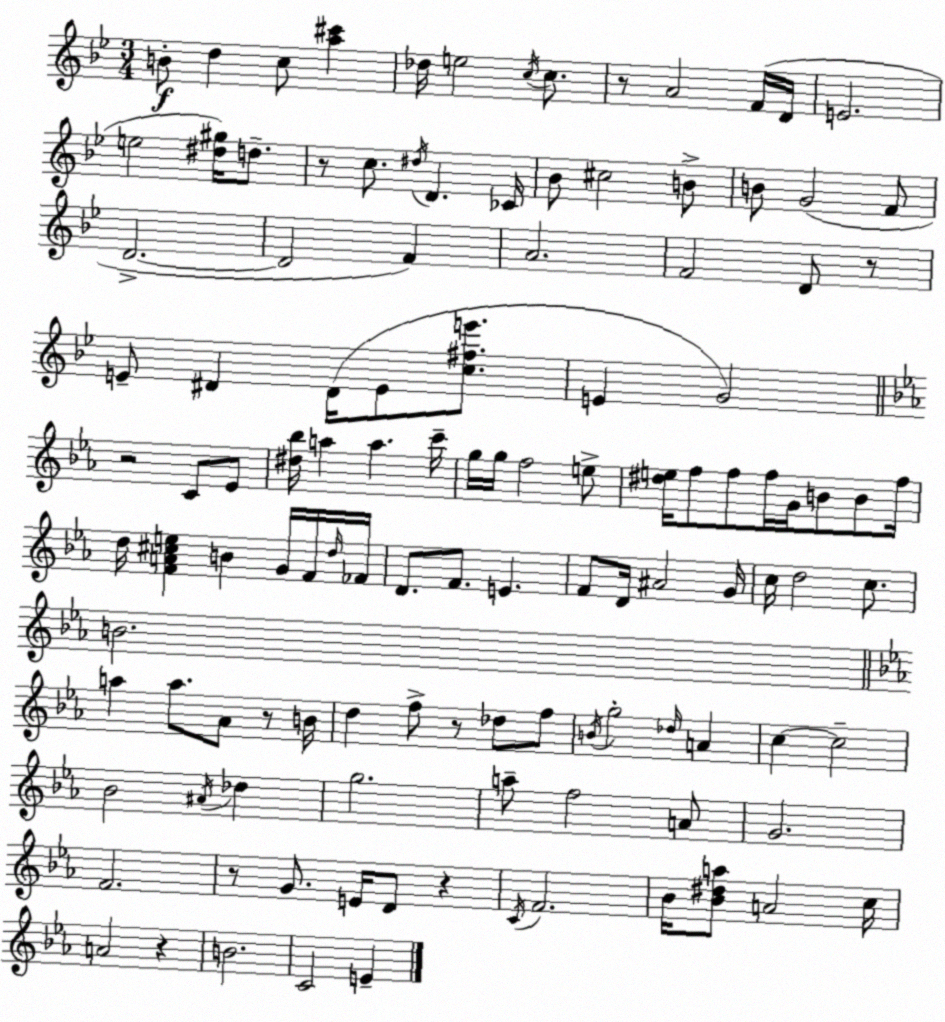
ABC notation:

X:1
T:
M:3/4
L:1/8
K:Bb
!f!.=B d2 c [a^c']2 | _d/2 =e4 {/c/2} c3/2 | z A4 (F/2 D/2 | =E6 |
=e4 [^d^g]/2) !tenuto!=d3/2 | z c3/2 {/^d/2} =D3 _C/2 | B ^c4 !accent!=B | =B (G4 F |
!accent!D6- | D4 F2) | A6 | F4 D z |
!tenuto!=E ^D2 (^D/2 =E [c^f=e']3/2 | =E2 G4) ||
K:Eb
z4 C E | [^db]/2 =a2 =a3 !tenuto!c'/2 | g/2 g/2 f4 !accent!=e | [^d=e]/2 f f f/2 G/2 =B =B f/2 |
d/2 [F=A^c=e]2 =B2 G/2 F/2 {d/2} _F/2 | D3/2 F3/2 =E3 | F D/2 ^A4 G/2 | c/2 d4 c3/2 |
=B6 ||
K:Eb
=a2 =a3/2 _A z =B/2 | d2 !accent!f z _d f | {/=B/2} .g4 {_d/2} =A2 | c2- !tenuto!c4 |
B4 {/^A/2} _d2 | g6 | !tenuto!=a f4 =A | G6 |
F6 | z G3/2 =E/2 D z2 | {/C/2} F6 | B/2 [B^d=a] =A4 c/2 |
=A4 z2 | =B6 | C4 !tenuto!=E2 |]